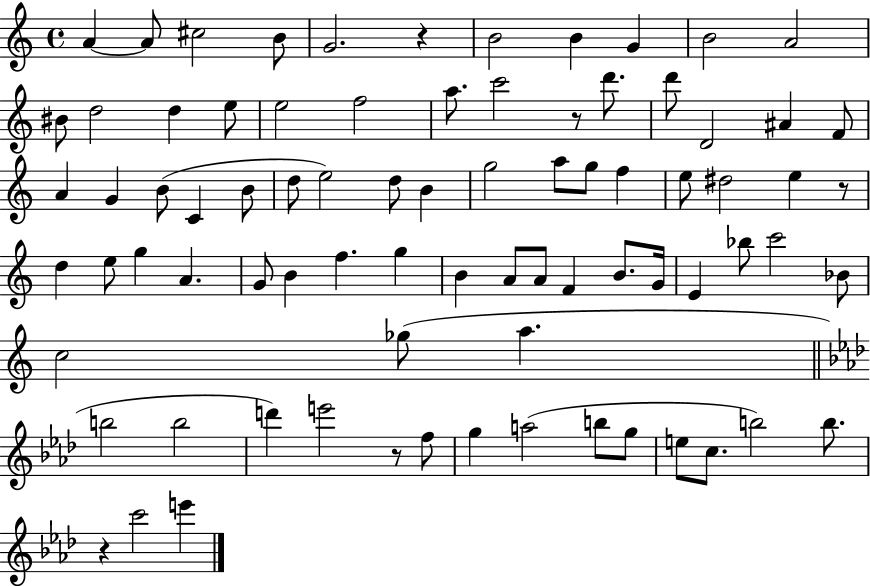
X:1
T:
M:C
L:1/8
K:C
A2- A ^c4 B | G6 z2 | B4 B2 G2 | B4 A4 |
^B d4 d2 e | e4 f4 | a3/2 c'4 z d'3/2 | d' D4 ^A2 F |
A2 G2 (B C2 B | d e4) d B2 | g4 a g f2 | e ^d4 e2 z |
d2 e g2 A3 | G B2 f3 g2 | B2 A A F2 B3/2 G/2 | E2 _b c'4 _B |
c4 (_g a3 ||
K:Ab
=b4 =b4 | =d'2) =e'4 z f | g2 (=a4 =b g | =e c3/2 =b4) =b3/2 |
z2 c'4 =e'2 |]